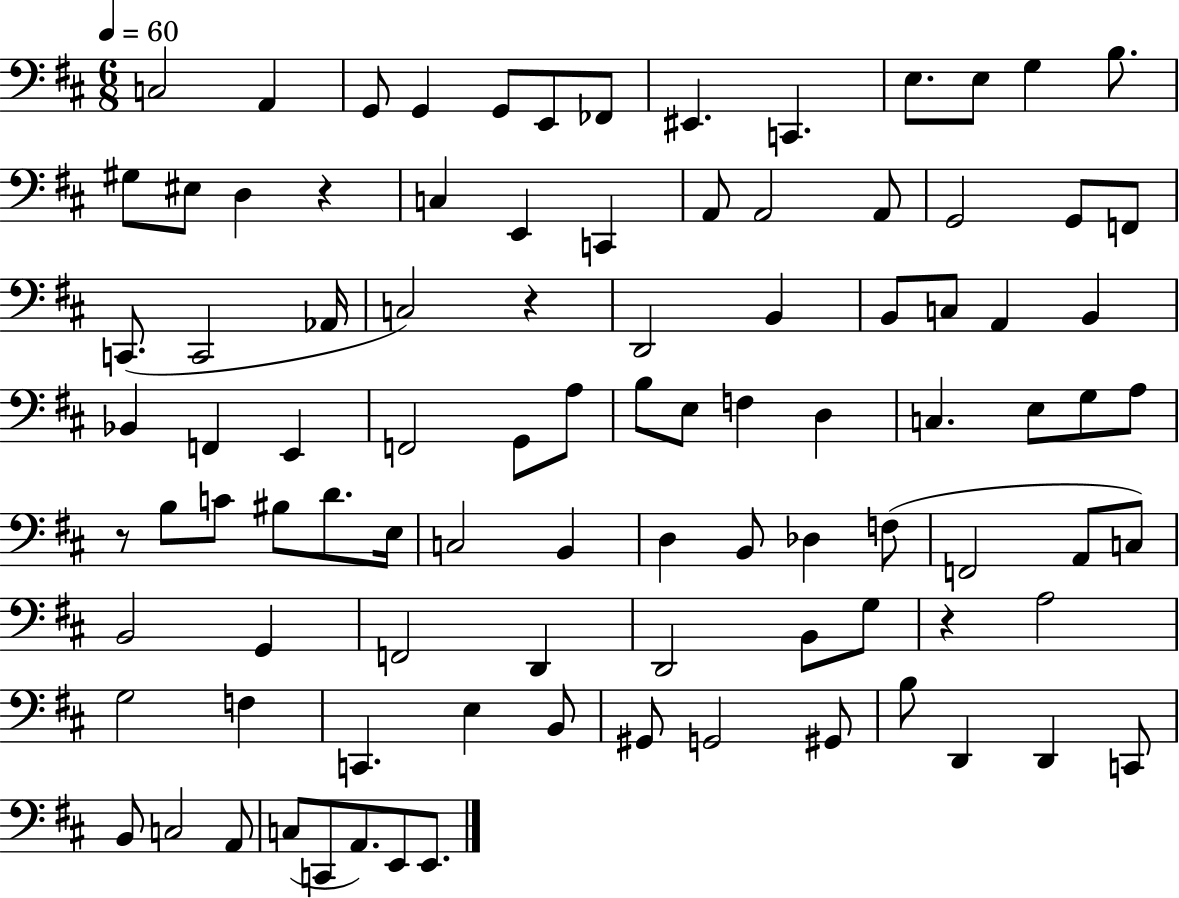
X:1
T:
M:6/8
L:1/8
Q:1/4=60
K:D clef=bass
=C,4 A,,2 | G,, G,,2 G,, E,, _F,, | ^E,,3 =C,,3 | E,3/2 E, G,2 B,3/2 |
^G, ^E, D,2 z2 | =C,2 E,,2 =C,,2 | A,, A,,4 A,, | G,,4 G,, =F,, |
(=C,,3/2 =C,,4 _A,,/2 | =C,4) z2 | D,,4 B,,2 | B,, =C, A,,2 B,,2 |
_B,,2 =F,,2 E,,2 | =F,,4 G,, A, | B, E, =F,2 D,2 | =C,3 E, G, A, |
z B, =C ^B, D3/2 E,/2 | =C,4 B,,2 | D,2 B,, _D,2 (=F, | =F,,4 A,, =C,) |
B,,4 G,,2 | =F,,4 D,,2 | D,,4 B,, G, | z2 A,4 |
G,4 =F,2 | =C,,3 E,2 B,, | ^G,, =G,,4 ^G,, | B, D,,2 D,,2 =C,, |
B,, =C,4 A,, | (=C, =C,, A,,3/2) E,, E,,3/2 |]